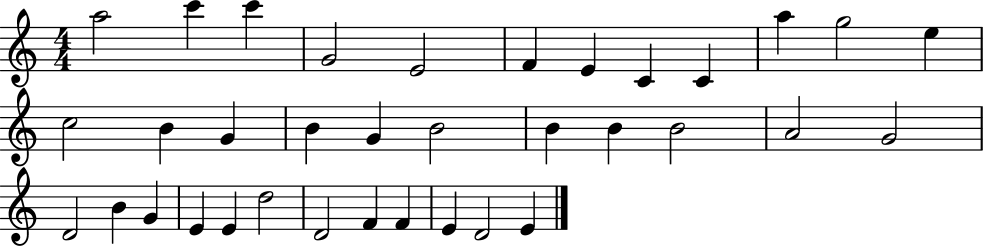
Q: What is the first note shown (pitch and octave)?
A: A5